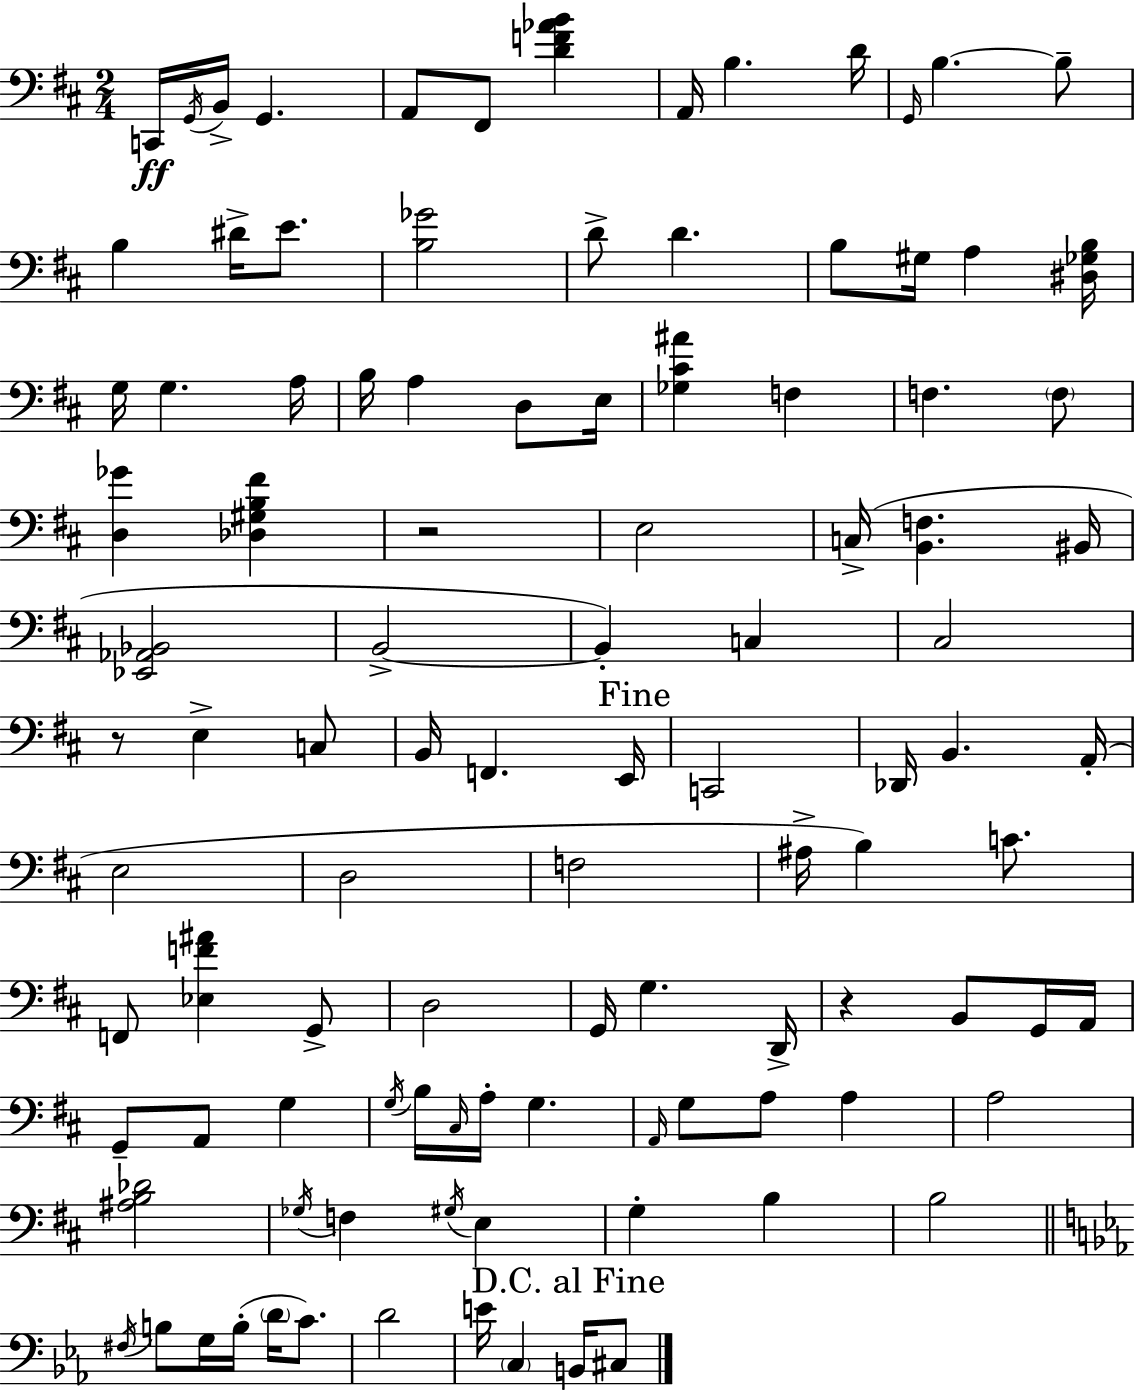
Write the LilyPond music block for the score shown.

{
  \clef bass
  \numericTimeSignature
  \time 2/4
  \key d \major
  c,16\ff \acciaccatura { g,16 } b,16-> g,4. | a,8 fis,8 <d' f' aes' b'>4 | a,16 b4. d'16 | \grace { g,16 } b4.~ b8-- | \break b4 dis'16-> e'8. | <b ges'>2 | d'8-> d'4. | b8 gis16 a4 <dis ges b>16 | \break g16 g4. a16 | b16 a4 d8 e16 | <ges cis' ais'>4 f4 | f4. \parenthesize f8 | \break <d ges'>4 <des gis b fis'>4 | r2 | e2 | c16->( <b, f>4. bis,16 | \break <ees, aes, bes,>2 | b,2->~ | b,4-.) c4 | cis2 | \break r8 e4-> c8 | b,16 f,4. e,16 | \once \override Score.RehearsalMark.break-visibility = #begin-of-line-invisible \once \override Score.RehearsalMark.self-alignment-X = #RIGHT \mark "Fine" c,2 | des,16 b,4. a,16-.( | \break e2 | d2 | f2 | ais16-> b4) c'8. | \break f,8 <ees f' ais'>4 g,8-> | d2 | g,16 g4. d,16-> | r4 b,8 g,16 a,16 | \break g,8-- a,8 g4 | \acciaccatura { g16 } b16 \grace { cis16 } a16-. g4. | \grace { a,16 } g8 a8 a4 | a2 | \break <ais b des'>2 | \acciaccatura { ges16 } f4 \acciaccatura { gis16 } e4 | g4-. b4 | b2 | \break \bar "||" \break \key ees \major \acciaccatura { fis16 } b8 g16 b16-.( \parenthesize d'16 c'8.) | d'2 | e'16 \parenthesize c4 b,16 cis8 | \once \override Score.RehearsalMark.break-visibility = #begin-of-line-invisible \once \override Score.RehearsalMark.self-alignment-X = #RIGHT \mark "D.C. al Fine" \bar "|."
}